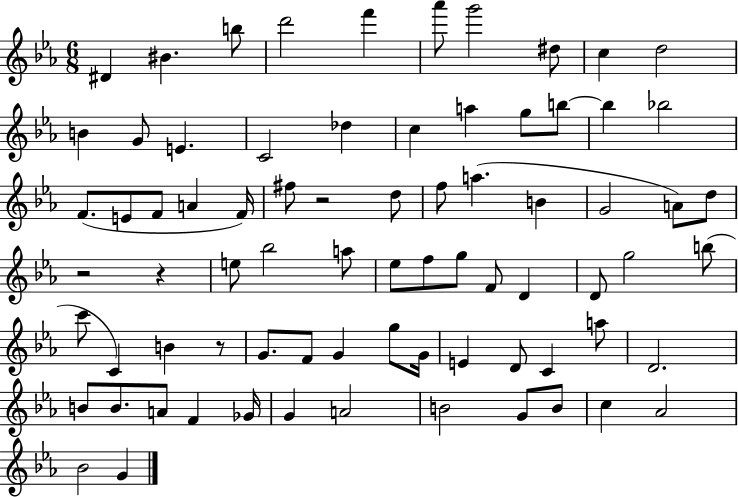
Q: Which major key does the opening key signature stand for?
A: Eb major